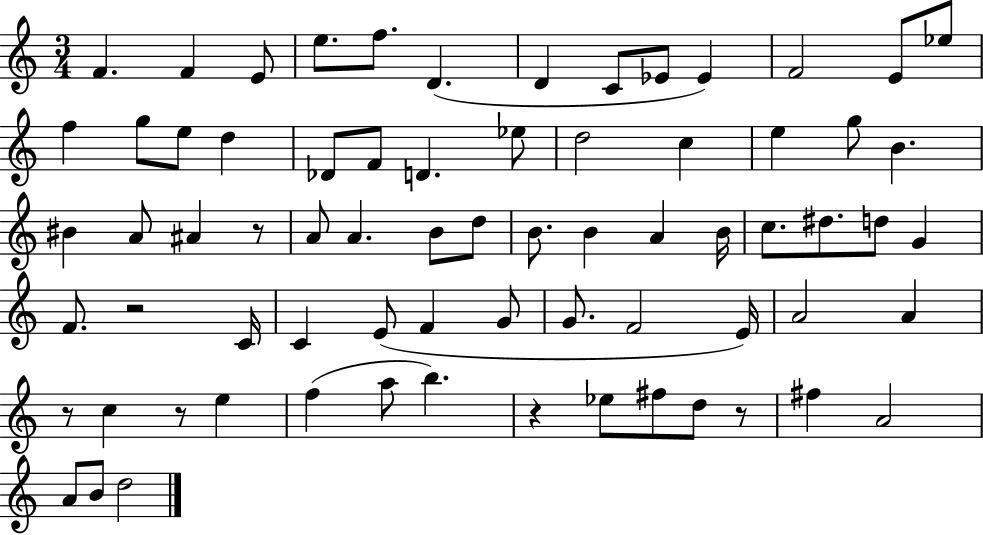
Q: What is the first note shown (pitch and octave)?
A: F4